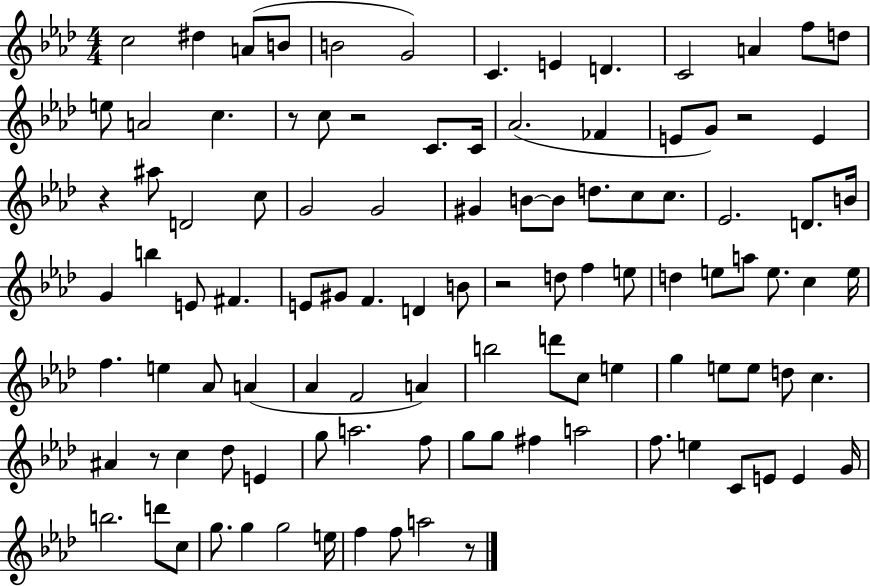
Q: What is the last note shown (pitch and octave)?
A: A5